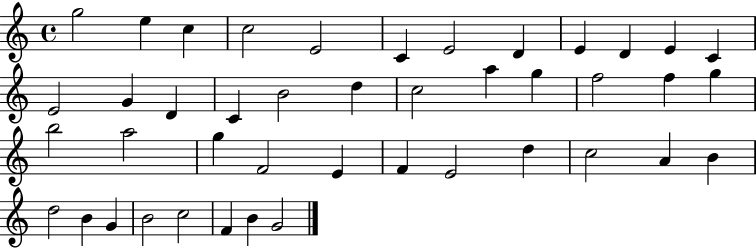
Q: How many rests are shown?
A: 0